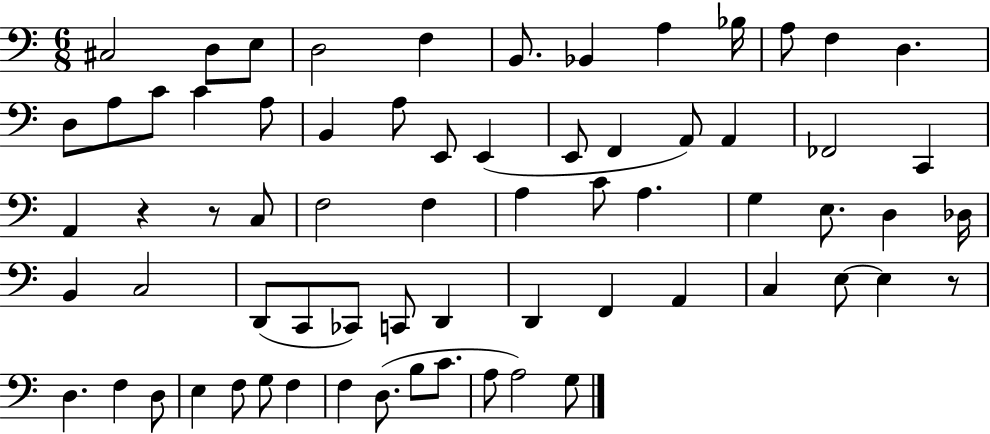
{
  \clef bass
  \numericTimeSignature
  \time 6/8
  \key c \major
  cis2 d8 e8 | d2 f4 | b,8. bes,4 a4 bes16 | a8 f4 d4. | \break d8 a8 c'8 c'4 a8 | b,4 a8 e,8 e,4( | e,8 f,4 a,8) a,4 | fes,2 c,4 | \break a,4 r4 r8 c8 | f2 f4 | a4 c'8 a4. | g4 e8. d4 des16 | \break b,4 c2 | d,8( c,8 ces,8) c,8 d,4 | d,4 f,4 a,4 | c4 e8~ e4 r8 | \break d4. f4 d8 | e4 f8 g8 f4 | f4 d8.( b8 c'8. | a8 a2) g8 | \break \bar "|."
}